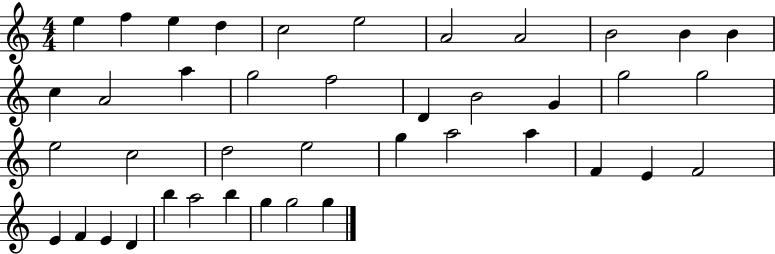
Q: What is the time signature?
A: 4/4